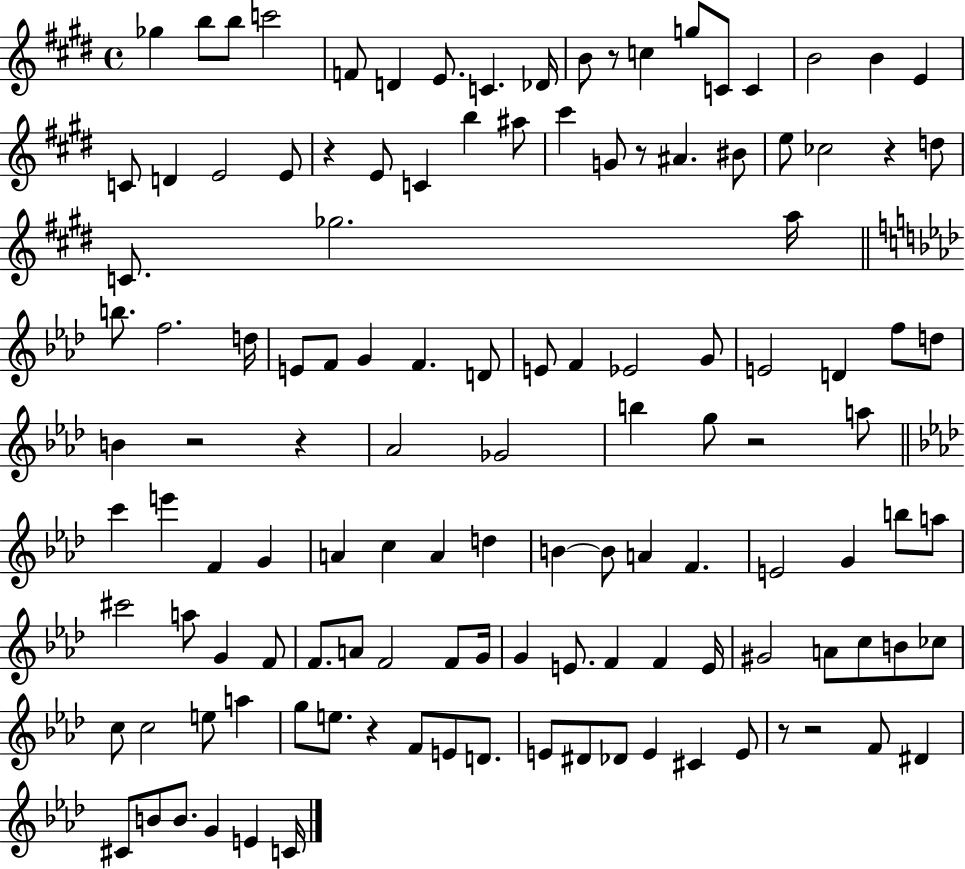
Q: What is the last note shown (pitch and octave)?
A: C4